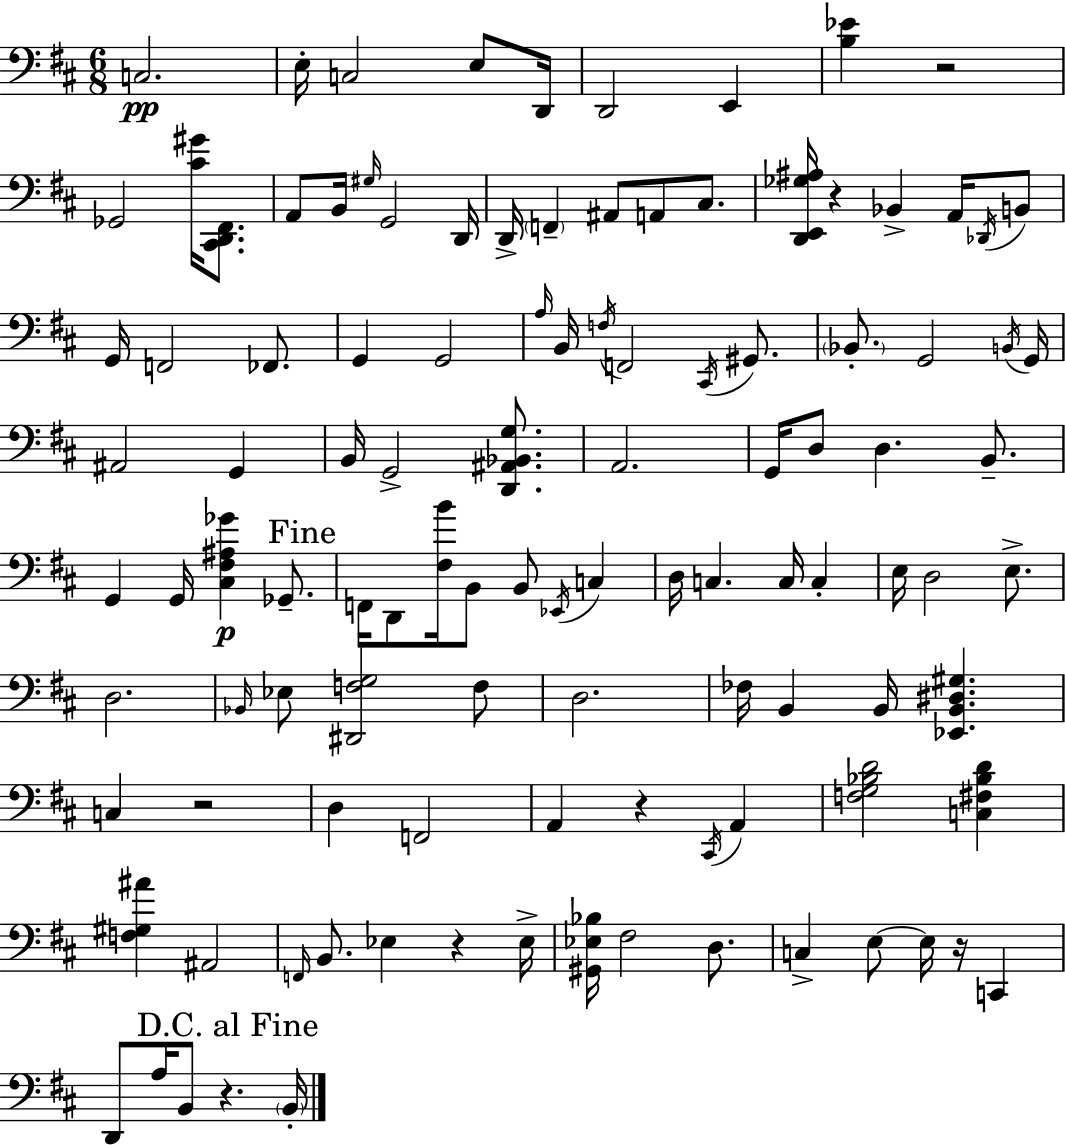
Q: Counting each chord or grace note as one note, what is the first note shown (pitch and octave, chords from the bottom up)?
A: C3